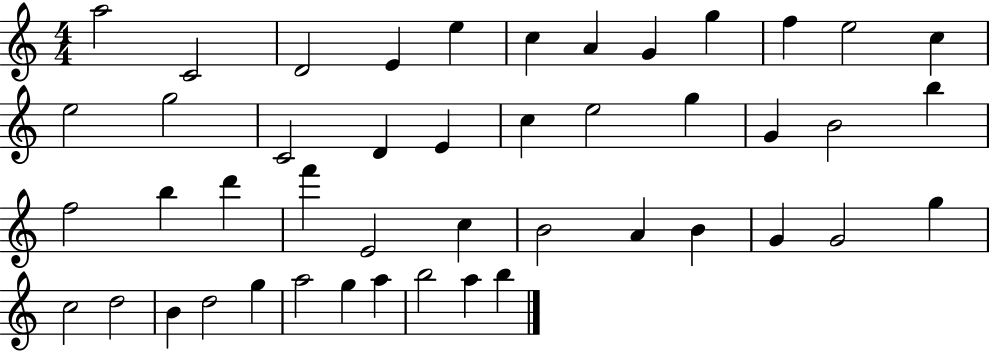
A5/h C4/h D4/h E4/q E5/q C5/q A4/q G4/q G5/q F5/q E5/h C5/q E5/h G5/h C4/h D4/q E4/q C5/q E5/h G5/q G4/q B4/h B5/q F5/h B5/q D6/q F6/q E4/h C5/q B4/h A4/q B4/q G4/q G4/h G5/q C5/h D5/h B4/q D5/h G5/q A5/h G5/q A5/q B5/h A5/q B5/q